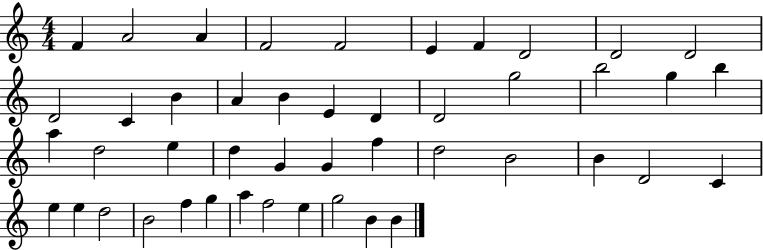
X:1
T:
M:4/4
L:1/8
K:C
F2 A4 A2 | F4 F4 | E2 F2 D4 | D4 D4 |
D4 C2 B2 | A2 B2 E2 D2 | D4 g4 | b4 g2 b2 |
a2 d4 e2 | d2 G2 G2 f2 | d4 B4 | B2 D4 C2 |
e2 e2 d4 | B4 f2 g2 | a2 f4 e2 | g4 B2 B2 |]